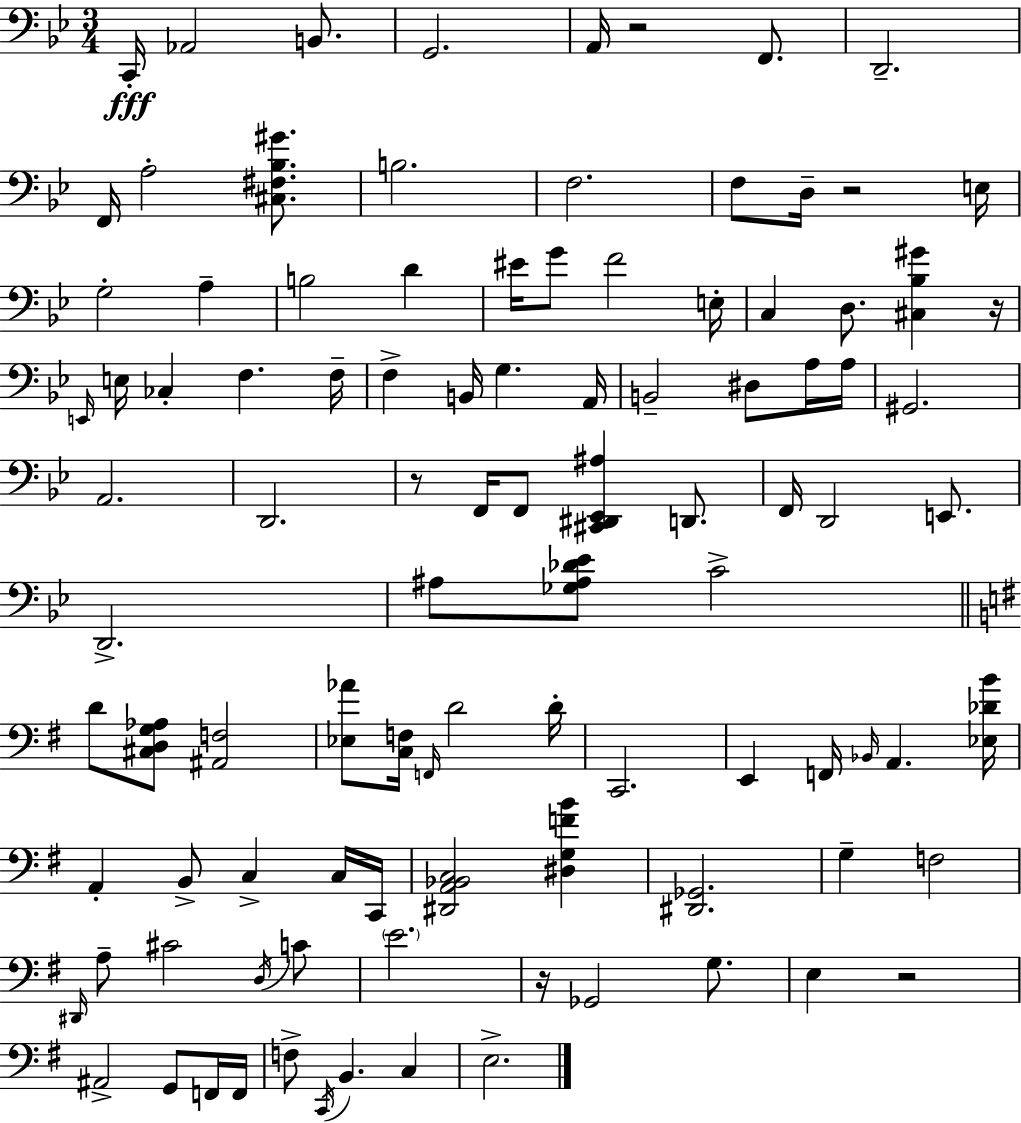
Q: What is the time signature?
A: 3/4